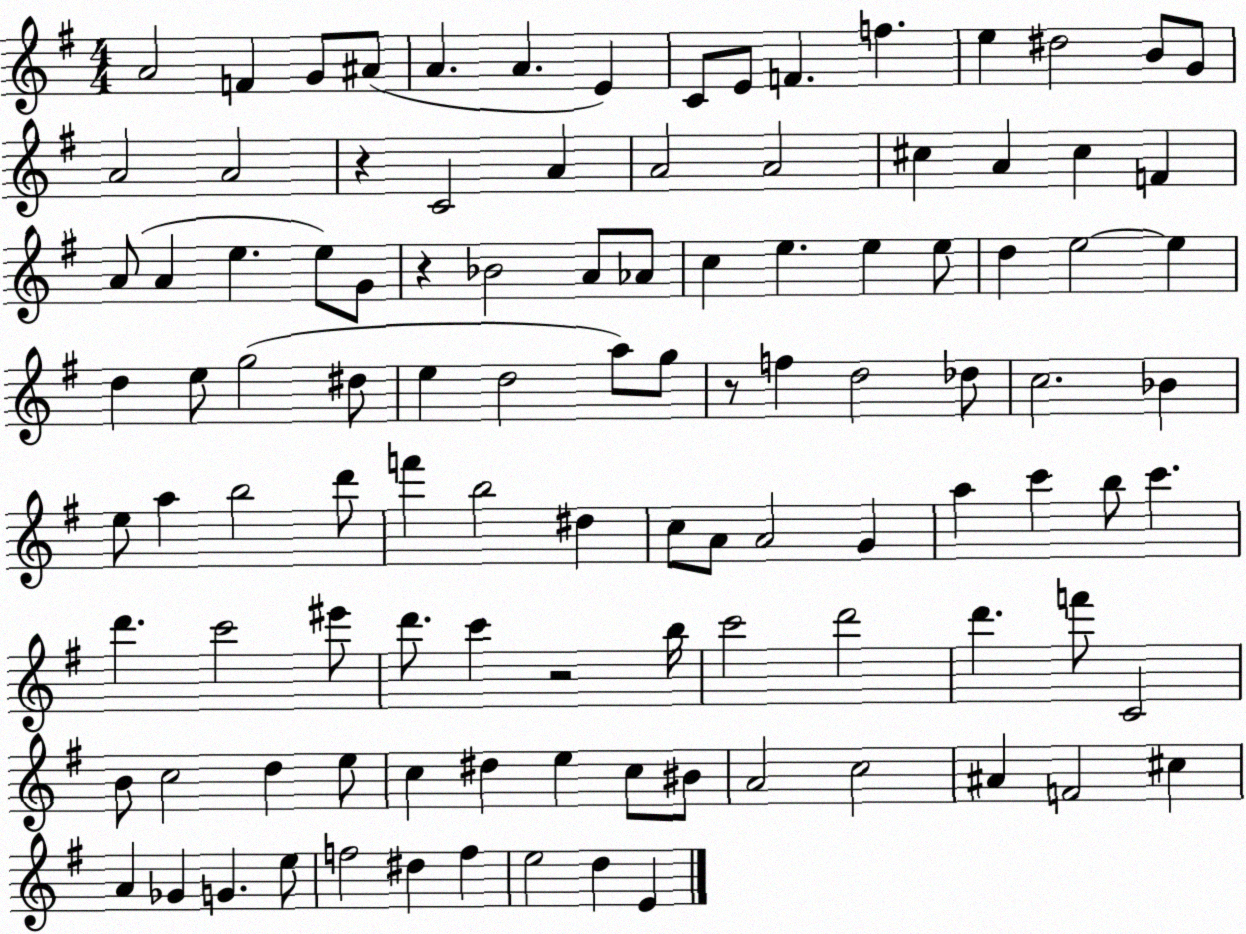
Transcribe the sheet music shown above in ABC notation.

X:1
T:
M:4/4
L:1/8
K:G
A4 =F2 G (^A | A3 A3 E2) | C E =F3 =f3 | e2 ^d4 B G |
A4 A4 | z2 C4 A2 | A4 A4 | ^c2 A2 ^c2 =F2 |
(A A2 e3 e) G | z2 _B4 A _A | c2 e3 e2 e | d2 e4- e2 |
d2 e (g4 ^d | e2 d4 a) g | z =f2 d4 _d | c6 _B2 |
e a2 b4 d' | =f'2 b4 ^d2 | c A A4 G2 | a2 c'2 b c'3 |
d'3 c'4 ^e' | d'3/2 c'2 z4 b/2 | c'4 d'4 | d'3 =f' C4 |
B c4 d2 e | c2 ^d2 e2 c ^B | A4 c4 | ^A2 =F4 ^c2 |
A2 _G2 =G3 e | =f4 ^d2 =f2 | e4 d2 E2 |]